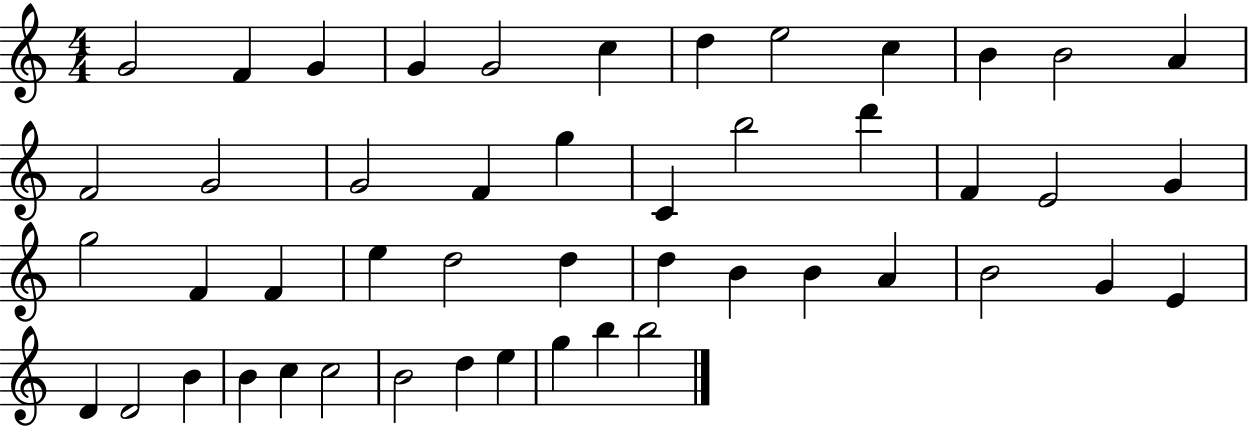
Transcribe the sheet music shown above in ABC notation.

X:1
T:
M:4/4
L:1/8
K:C
G4 F2 G2 | G2 G4 c2 | d2 e4 c2 | B2 B4 A2 |
F4 G4 | G4 F2 g2 | C2 b4 d'2 | F2 E4 G2 |
g4 F2 F2 | e2 d4 d2 | d2 B2 B2 A2 | B4 G2 E2 |
D2 D4 B2 | B2 c2 c4 | B4 d2 e2 | g2 b2 b4 |]